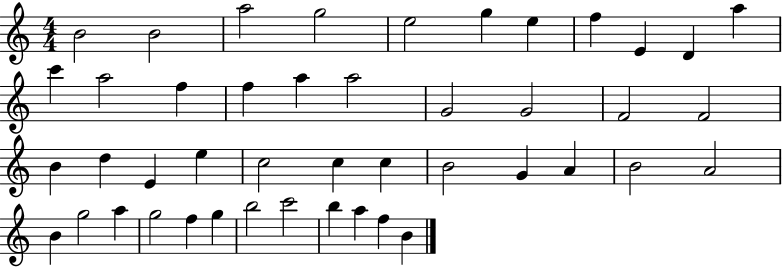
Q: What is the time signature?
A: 4/4